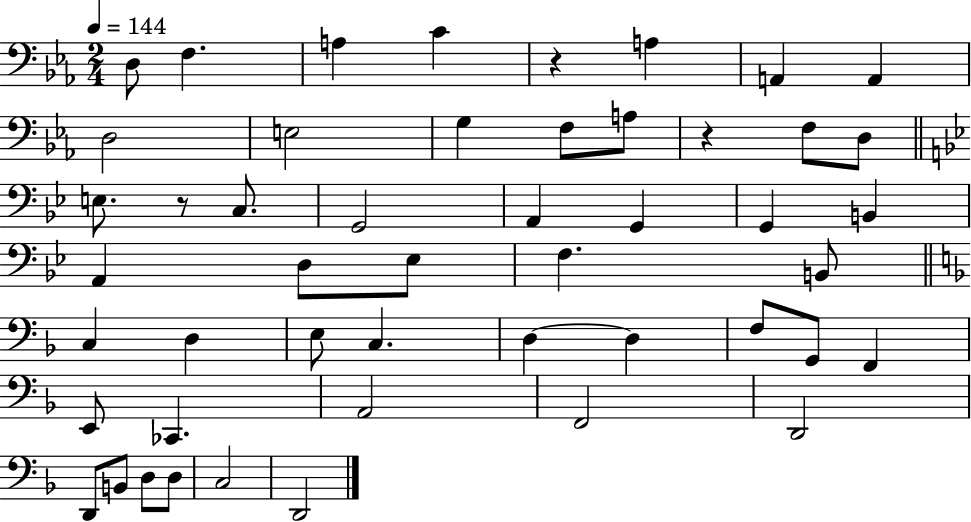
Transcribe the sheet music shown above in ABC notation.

X:1
T:
M:2/4
L:1/8
Q:1/4=144
K:Eb clef=bass
D, F,3 | =A,2 C2 | z2 =A,2 | =A,,2 =A,,2 |
D,4 | =E,4 | G,2 F, =A, | z2 F, D, ||
K:Bb clef=bass
=E,3/2 z C,3/2 | G,,4 | A,,2 G,,2 | G,,2 =B,,2 |
A,,2 D, E, | F,3 =B,, ||
K:Dm clef=bass
C,2 D,2 | E, C,3 | D,2- D,2 | F, G,, F,,2 |
E,, _C,,3 | A,,4 | F,,4 | D,,4 |
D,, =B,, D, D, | C,4 | D,,4 |]